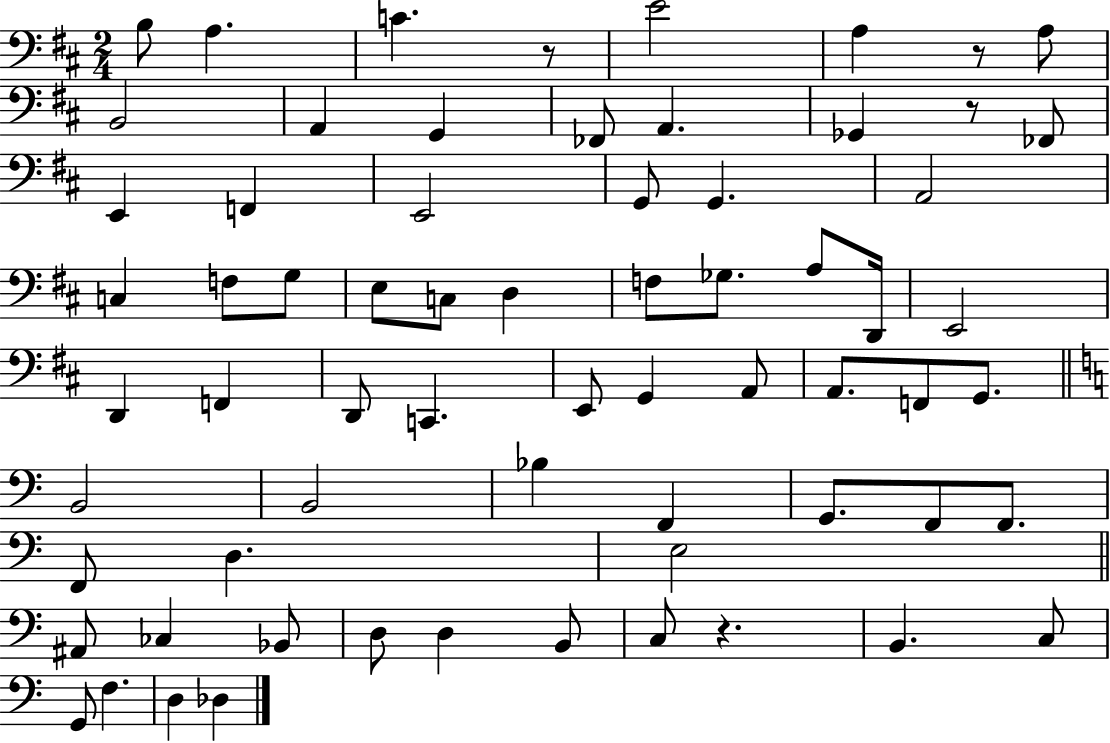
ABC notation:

X:1
T:
M:2/4
L:1/8
K:D clef=bass
B, A,3 | =C3 z | E4 | A,2 z A, |
B,,4 | A,,2 G,,2 | _F,, A,,3 | _G,,2 z _F,, |
E,,2 =F,,2 | E,,4 | G,, G,,3 | A,,4 |
=C,2 =F, G, | E, =C, D,2 | =F, _G,3/2 A, D,,/2 | E,,4 |
D,,2 =F,,2 | D,, =C,,3 | E,, G,,2 A,, | A,,3/2 =F,, G,,3/2 ||
K:C clef=bass
B,,4 | B,,4 | _B,2 F,,2 | G,,3/2 F,, F,,3/2 |
F,, D,3 | E,4 ||
K:C clef=bass
^A,, _C,2 _B,, | D, D,2 B,, | C, z3 | B,,3 C, |
G,, F,3 | D,2 _D,2 |]